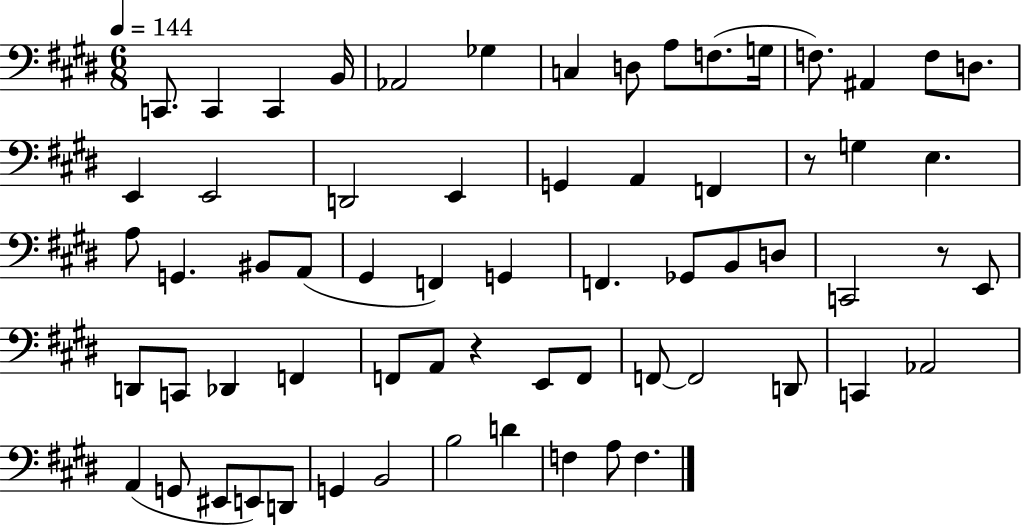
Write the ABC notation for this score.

X:1
T:
M:6/8
L:1/8
Q:1/4=144
K:E clef=bass
=C,,3/2 =C,,2 =C,,2 B,,/2 | _A,,4 _G,2 | =C,2 =D, A, (=F,3/2 =G,/2 | =F,3/2) ^A,,2 =F, =D,3/2 |
E,,2 E,,4 | =D,,4 E,,2 | =G,,2 A,,2 =F,,2 | z =G,2 E,3 |
A, =G,,3 ^B,, (A,, | G,,2 =F,,2) =G,,2 | =F,,3 _G,, B,, =D, | =C,,4 z E,, |
=D,, =C,, _D,,2 =F,,2 | =F,, A,, z2 E,, =F,, | =F,,- =F,,4 =D,, | =C,,2 _A,,4 |
(A,,2 =G,, ^E,, =E,,) =D,, | =G,,2 B,,4 | B,4 =D2 | =F,2 A, =F,3 |]